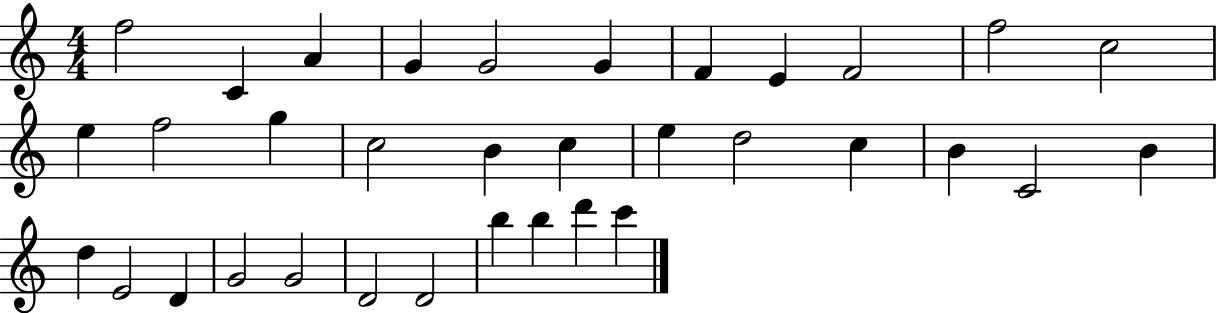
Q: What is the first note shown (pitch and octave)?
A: F5